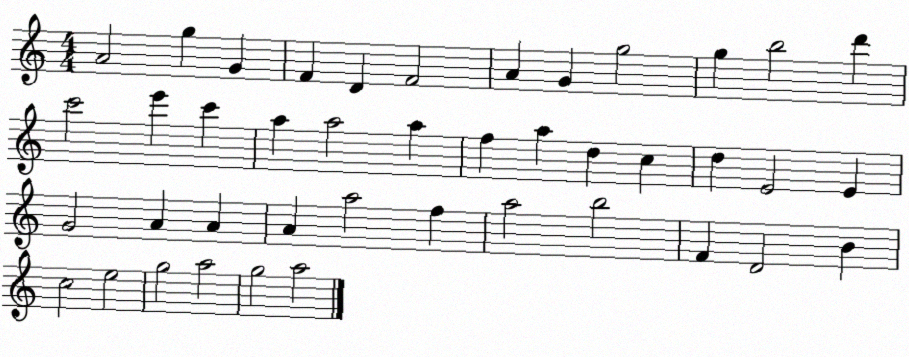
X:1
T:
M:4/4
L:1/8
K:C
A4 g2 G2 | F2 D2 F4 | A2 G2 g4 | g2 b4 d'2 |
c'4 e'2 c'2 | a2 a4 a2 | f2 a2 d2 c2 | d2 E4 E2 |
G4 A2 A2 | A2 a4 f2 | a4 b4 | F2 D4 B2 |
c4 e4 | g4 a4 | g4 a4 |]